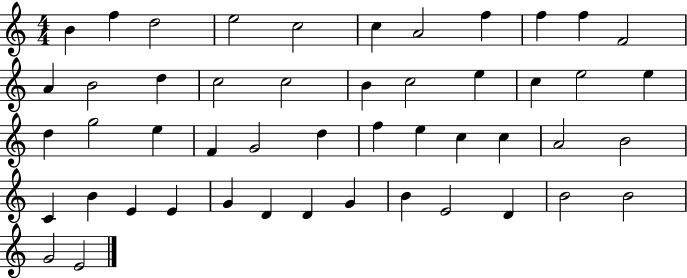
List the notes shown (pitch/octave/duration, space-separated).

B4/q F5/q D5/h E5/h C5/h C5/q A4/h F5/q F5/q F5/q F4/h A4/q B4/h D5/q C5/h C5/h B4/q C5/h E5/q C5/q E5/h E5/q D5/q G5/h E5/q F4/q G4/h D5/q F5/q E5/q C5/q C5/q A4/h B4/h C4/q B4/q E4/q E4/q G4/q D4/q D4/q G4/q B4/q E4/h D4/q B4/h B4/h G4/h E4/h